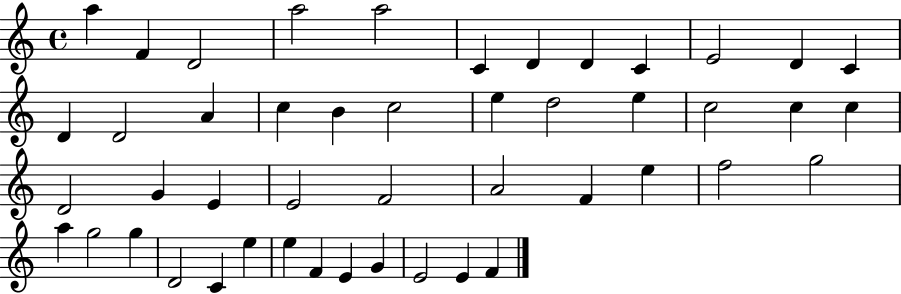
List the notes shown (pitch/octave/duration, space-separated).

A5/q F4/q D4/h A5/h A5/h C4/q D4/q D4/q C4/q E4/h D4/q C4/q D4/q D4/h A4/q C5/q B4/q C5/h E5/q D5/h E5/q C5/h C5/q C5/q D4/h G4/q E4/q E4/h F4/h A4/h F4/q E5/q F5/h G5/h A5/q G5/h G5/q D4/h C4/q E5/q E5/q F4/q E4/q G4/q E4/h E4/q F4/q